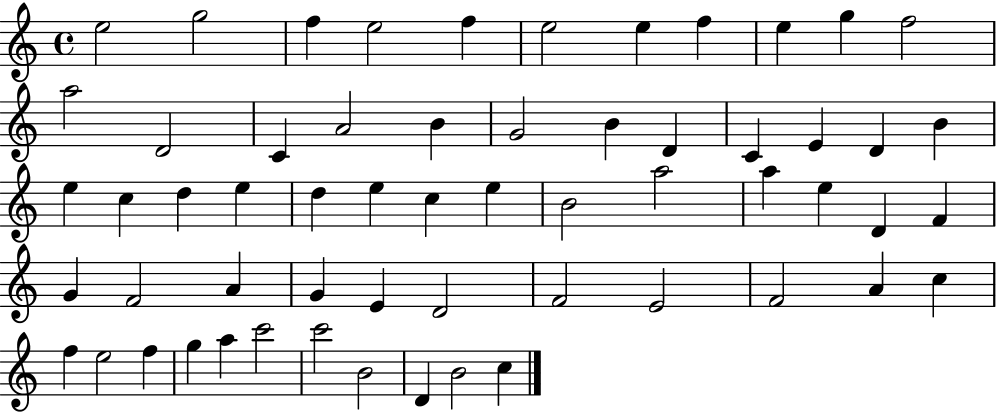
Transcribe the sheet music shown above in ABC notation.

X:1
T:
M:C
L:1/8
K:C
e4 g4 | f2 e4 f2 | e4 e2 f2 | e2 g2 f4 |
a4 D4 | C2 A4 B2 | G4 B2 D2 | C2 E2 D2 B2 |
e2 c2 d2 e2 | d2 e2 c2 e2 | B4 a4 | a2 e2 D2 F2 |
G2 F4 A2 | G2 E2 D4 | F4 E4 | F4 A2 c2 |
f2 e4 f2 | g2 a2 c'4 | c'4 B4 | D2 B4 c2 |]